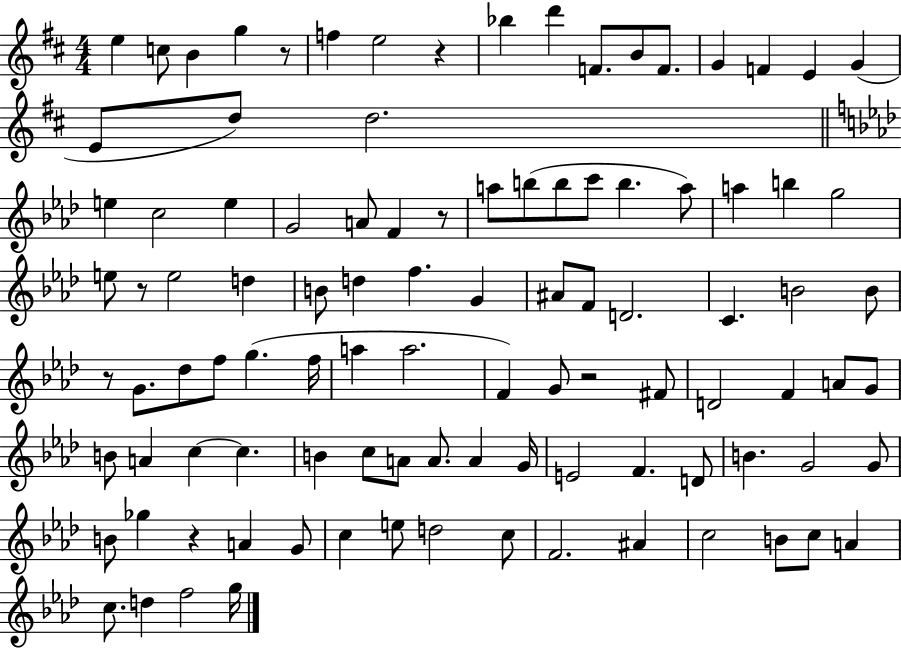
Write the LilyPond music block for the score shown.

{
  \clef treble
  \numericTimeSignature
  \time 4/4
  \key d \major
  e''4 c''8 b'4 g''4 r8 | f''4 e''2 r4 | bes''4 d'''4 f'8. b'8 f'8. | g'4 f'4 e'4 g'4( | \break e'8 d''8) d''2. | \bar "||" \break \key aes \major e''4 c''2 e''4 | g'2 a'8 f'4 r8 | a''8 b''8( b''8 c'''8 b''4. a''8) | a''4 b''4 g''2 | \break e''8 r8 e''2 d''4 | b'8 d''4 f''4. g'4 | ais'8 f'8 d'2. | c'4. b'2 b'8 | \break r8 g'8. des''8 f''8 g''4.( f''16 | a''4 a''2. | f'4) g'8 r2 fis'8 | d'2 f'4 a'8 g'8 | \break b'8 a'4 c''4~ c''4. | b'4 c''8 a'8 a'8. a'4 g'16 | e'2 f'4. d'8 | b'4. g'2 g'8 | \break b'8 ges''4 r4 a'4 g'8 | c''4 e''8 d''2 c''8 | f'2. ais'4 | c''2 b'8 c''8 a'4 | \break c''8. d''4 f''2 g''16 | \bar "|."
}